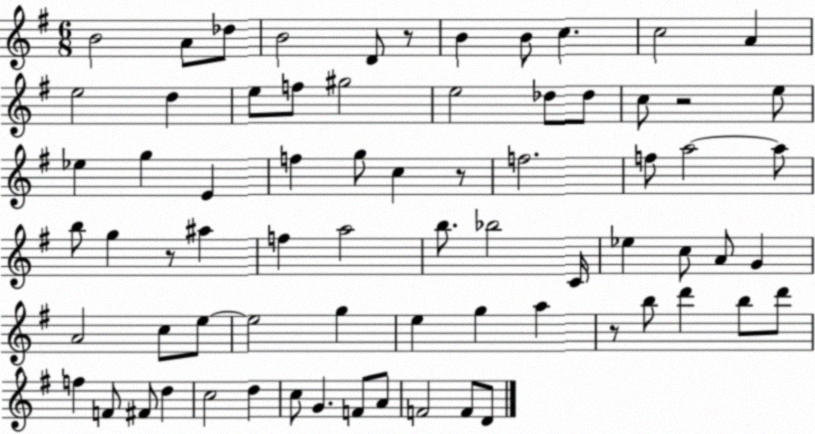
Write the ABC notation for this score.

X:1
T:
M:6/8
L:1/8
K:G
B4 A _d | B4 D z | B2 B c3 | c4 A2 |
e4 d2 | e =f ^g4 | e4 _d _d | c z4 e |
_e2 g2 =E2 | =f2 g c2 z | =f6 | =f a4- a |
b g2 z ^a2 | =f2 a4 | b3/2 _b4 C/2 | _e2 c A G2 |
A4 c e- | e4 g2 | e2 g2 a2 | z b d'2 b d' |
=f2 =F ^F d2 | c4 d2 | c G3 =F A | =F4 =F D |]